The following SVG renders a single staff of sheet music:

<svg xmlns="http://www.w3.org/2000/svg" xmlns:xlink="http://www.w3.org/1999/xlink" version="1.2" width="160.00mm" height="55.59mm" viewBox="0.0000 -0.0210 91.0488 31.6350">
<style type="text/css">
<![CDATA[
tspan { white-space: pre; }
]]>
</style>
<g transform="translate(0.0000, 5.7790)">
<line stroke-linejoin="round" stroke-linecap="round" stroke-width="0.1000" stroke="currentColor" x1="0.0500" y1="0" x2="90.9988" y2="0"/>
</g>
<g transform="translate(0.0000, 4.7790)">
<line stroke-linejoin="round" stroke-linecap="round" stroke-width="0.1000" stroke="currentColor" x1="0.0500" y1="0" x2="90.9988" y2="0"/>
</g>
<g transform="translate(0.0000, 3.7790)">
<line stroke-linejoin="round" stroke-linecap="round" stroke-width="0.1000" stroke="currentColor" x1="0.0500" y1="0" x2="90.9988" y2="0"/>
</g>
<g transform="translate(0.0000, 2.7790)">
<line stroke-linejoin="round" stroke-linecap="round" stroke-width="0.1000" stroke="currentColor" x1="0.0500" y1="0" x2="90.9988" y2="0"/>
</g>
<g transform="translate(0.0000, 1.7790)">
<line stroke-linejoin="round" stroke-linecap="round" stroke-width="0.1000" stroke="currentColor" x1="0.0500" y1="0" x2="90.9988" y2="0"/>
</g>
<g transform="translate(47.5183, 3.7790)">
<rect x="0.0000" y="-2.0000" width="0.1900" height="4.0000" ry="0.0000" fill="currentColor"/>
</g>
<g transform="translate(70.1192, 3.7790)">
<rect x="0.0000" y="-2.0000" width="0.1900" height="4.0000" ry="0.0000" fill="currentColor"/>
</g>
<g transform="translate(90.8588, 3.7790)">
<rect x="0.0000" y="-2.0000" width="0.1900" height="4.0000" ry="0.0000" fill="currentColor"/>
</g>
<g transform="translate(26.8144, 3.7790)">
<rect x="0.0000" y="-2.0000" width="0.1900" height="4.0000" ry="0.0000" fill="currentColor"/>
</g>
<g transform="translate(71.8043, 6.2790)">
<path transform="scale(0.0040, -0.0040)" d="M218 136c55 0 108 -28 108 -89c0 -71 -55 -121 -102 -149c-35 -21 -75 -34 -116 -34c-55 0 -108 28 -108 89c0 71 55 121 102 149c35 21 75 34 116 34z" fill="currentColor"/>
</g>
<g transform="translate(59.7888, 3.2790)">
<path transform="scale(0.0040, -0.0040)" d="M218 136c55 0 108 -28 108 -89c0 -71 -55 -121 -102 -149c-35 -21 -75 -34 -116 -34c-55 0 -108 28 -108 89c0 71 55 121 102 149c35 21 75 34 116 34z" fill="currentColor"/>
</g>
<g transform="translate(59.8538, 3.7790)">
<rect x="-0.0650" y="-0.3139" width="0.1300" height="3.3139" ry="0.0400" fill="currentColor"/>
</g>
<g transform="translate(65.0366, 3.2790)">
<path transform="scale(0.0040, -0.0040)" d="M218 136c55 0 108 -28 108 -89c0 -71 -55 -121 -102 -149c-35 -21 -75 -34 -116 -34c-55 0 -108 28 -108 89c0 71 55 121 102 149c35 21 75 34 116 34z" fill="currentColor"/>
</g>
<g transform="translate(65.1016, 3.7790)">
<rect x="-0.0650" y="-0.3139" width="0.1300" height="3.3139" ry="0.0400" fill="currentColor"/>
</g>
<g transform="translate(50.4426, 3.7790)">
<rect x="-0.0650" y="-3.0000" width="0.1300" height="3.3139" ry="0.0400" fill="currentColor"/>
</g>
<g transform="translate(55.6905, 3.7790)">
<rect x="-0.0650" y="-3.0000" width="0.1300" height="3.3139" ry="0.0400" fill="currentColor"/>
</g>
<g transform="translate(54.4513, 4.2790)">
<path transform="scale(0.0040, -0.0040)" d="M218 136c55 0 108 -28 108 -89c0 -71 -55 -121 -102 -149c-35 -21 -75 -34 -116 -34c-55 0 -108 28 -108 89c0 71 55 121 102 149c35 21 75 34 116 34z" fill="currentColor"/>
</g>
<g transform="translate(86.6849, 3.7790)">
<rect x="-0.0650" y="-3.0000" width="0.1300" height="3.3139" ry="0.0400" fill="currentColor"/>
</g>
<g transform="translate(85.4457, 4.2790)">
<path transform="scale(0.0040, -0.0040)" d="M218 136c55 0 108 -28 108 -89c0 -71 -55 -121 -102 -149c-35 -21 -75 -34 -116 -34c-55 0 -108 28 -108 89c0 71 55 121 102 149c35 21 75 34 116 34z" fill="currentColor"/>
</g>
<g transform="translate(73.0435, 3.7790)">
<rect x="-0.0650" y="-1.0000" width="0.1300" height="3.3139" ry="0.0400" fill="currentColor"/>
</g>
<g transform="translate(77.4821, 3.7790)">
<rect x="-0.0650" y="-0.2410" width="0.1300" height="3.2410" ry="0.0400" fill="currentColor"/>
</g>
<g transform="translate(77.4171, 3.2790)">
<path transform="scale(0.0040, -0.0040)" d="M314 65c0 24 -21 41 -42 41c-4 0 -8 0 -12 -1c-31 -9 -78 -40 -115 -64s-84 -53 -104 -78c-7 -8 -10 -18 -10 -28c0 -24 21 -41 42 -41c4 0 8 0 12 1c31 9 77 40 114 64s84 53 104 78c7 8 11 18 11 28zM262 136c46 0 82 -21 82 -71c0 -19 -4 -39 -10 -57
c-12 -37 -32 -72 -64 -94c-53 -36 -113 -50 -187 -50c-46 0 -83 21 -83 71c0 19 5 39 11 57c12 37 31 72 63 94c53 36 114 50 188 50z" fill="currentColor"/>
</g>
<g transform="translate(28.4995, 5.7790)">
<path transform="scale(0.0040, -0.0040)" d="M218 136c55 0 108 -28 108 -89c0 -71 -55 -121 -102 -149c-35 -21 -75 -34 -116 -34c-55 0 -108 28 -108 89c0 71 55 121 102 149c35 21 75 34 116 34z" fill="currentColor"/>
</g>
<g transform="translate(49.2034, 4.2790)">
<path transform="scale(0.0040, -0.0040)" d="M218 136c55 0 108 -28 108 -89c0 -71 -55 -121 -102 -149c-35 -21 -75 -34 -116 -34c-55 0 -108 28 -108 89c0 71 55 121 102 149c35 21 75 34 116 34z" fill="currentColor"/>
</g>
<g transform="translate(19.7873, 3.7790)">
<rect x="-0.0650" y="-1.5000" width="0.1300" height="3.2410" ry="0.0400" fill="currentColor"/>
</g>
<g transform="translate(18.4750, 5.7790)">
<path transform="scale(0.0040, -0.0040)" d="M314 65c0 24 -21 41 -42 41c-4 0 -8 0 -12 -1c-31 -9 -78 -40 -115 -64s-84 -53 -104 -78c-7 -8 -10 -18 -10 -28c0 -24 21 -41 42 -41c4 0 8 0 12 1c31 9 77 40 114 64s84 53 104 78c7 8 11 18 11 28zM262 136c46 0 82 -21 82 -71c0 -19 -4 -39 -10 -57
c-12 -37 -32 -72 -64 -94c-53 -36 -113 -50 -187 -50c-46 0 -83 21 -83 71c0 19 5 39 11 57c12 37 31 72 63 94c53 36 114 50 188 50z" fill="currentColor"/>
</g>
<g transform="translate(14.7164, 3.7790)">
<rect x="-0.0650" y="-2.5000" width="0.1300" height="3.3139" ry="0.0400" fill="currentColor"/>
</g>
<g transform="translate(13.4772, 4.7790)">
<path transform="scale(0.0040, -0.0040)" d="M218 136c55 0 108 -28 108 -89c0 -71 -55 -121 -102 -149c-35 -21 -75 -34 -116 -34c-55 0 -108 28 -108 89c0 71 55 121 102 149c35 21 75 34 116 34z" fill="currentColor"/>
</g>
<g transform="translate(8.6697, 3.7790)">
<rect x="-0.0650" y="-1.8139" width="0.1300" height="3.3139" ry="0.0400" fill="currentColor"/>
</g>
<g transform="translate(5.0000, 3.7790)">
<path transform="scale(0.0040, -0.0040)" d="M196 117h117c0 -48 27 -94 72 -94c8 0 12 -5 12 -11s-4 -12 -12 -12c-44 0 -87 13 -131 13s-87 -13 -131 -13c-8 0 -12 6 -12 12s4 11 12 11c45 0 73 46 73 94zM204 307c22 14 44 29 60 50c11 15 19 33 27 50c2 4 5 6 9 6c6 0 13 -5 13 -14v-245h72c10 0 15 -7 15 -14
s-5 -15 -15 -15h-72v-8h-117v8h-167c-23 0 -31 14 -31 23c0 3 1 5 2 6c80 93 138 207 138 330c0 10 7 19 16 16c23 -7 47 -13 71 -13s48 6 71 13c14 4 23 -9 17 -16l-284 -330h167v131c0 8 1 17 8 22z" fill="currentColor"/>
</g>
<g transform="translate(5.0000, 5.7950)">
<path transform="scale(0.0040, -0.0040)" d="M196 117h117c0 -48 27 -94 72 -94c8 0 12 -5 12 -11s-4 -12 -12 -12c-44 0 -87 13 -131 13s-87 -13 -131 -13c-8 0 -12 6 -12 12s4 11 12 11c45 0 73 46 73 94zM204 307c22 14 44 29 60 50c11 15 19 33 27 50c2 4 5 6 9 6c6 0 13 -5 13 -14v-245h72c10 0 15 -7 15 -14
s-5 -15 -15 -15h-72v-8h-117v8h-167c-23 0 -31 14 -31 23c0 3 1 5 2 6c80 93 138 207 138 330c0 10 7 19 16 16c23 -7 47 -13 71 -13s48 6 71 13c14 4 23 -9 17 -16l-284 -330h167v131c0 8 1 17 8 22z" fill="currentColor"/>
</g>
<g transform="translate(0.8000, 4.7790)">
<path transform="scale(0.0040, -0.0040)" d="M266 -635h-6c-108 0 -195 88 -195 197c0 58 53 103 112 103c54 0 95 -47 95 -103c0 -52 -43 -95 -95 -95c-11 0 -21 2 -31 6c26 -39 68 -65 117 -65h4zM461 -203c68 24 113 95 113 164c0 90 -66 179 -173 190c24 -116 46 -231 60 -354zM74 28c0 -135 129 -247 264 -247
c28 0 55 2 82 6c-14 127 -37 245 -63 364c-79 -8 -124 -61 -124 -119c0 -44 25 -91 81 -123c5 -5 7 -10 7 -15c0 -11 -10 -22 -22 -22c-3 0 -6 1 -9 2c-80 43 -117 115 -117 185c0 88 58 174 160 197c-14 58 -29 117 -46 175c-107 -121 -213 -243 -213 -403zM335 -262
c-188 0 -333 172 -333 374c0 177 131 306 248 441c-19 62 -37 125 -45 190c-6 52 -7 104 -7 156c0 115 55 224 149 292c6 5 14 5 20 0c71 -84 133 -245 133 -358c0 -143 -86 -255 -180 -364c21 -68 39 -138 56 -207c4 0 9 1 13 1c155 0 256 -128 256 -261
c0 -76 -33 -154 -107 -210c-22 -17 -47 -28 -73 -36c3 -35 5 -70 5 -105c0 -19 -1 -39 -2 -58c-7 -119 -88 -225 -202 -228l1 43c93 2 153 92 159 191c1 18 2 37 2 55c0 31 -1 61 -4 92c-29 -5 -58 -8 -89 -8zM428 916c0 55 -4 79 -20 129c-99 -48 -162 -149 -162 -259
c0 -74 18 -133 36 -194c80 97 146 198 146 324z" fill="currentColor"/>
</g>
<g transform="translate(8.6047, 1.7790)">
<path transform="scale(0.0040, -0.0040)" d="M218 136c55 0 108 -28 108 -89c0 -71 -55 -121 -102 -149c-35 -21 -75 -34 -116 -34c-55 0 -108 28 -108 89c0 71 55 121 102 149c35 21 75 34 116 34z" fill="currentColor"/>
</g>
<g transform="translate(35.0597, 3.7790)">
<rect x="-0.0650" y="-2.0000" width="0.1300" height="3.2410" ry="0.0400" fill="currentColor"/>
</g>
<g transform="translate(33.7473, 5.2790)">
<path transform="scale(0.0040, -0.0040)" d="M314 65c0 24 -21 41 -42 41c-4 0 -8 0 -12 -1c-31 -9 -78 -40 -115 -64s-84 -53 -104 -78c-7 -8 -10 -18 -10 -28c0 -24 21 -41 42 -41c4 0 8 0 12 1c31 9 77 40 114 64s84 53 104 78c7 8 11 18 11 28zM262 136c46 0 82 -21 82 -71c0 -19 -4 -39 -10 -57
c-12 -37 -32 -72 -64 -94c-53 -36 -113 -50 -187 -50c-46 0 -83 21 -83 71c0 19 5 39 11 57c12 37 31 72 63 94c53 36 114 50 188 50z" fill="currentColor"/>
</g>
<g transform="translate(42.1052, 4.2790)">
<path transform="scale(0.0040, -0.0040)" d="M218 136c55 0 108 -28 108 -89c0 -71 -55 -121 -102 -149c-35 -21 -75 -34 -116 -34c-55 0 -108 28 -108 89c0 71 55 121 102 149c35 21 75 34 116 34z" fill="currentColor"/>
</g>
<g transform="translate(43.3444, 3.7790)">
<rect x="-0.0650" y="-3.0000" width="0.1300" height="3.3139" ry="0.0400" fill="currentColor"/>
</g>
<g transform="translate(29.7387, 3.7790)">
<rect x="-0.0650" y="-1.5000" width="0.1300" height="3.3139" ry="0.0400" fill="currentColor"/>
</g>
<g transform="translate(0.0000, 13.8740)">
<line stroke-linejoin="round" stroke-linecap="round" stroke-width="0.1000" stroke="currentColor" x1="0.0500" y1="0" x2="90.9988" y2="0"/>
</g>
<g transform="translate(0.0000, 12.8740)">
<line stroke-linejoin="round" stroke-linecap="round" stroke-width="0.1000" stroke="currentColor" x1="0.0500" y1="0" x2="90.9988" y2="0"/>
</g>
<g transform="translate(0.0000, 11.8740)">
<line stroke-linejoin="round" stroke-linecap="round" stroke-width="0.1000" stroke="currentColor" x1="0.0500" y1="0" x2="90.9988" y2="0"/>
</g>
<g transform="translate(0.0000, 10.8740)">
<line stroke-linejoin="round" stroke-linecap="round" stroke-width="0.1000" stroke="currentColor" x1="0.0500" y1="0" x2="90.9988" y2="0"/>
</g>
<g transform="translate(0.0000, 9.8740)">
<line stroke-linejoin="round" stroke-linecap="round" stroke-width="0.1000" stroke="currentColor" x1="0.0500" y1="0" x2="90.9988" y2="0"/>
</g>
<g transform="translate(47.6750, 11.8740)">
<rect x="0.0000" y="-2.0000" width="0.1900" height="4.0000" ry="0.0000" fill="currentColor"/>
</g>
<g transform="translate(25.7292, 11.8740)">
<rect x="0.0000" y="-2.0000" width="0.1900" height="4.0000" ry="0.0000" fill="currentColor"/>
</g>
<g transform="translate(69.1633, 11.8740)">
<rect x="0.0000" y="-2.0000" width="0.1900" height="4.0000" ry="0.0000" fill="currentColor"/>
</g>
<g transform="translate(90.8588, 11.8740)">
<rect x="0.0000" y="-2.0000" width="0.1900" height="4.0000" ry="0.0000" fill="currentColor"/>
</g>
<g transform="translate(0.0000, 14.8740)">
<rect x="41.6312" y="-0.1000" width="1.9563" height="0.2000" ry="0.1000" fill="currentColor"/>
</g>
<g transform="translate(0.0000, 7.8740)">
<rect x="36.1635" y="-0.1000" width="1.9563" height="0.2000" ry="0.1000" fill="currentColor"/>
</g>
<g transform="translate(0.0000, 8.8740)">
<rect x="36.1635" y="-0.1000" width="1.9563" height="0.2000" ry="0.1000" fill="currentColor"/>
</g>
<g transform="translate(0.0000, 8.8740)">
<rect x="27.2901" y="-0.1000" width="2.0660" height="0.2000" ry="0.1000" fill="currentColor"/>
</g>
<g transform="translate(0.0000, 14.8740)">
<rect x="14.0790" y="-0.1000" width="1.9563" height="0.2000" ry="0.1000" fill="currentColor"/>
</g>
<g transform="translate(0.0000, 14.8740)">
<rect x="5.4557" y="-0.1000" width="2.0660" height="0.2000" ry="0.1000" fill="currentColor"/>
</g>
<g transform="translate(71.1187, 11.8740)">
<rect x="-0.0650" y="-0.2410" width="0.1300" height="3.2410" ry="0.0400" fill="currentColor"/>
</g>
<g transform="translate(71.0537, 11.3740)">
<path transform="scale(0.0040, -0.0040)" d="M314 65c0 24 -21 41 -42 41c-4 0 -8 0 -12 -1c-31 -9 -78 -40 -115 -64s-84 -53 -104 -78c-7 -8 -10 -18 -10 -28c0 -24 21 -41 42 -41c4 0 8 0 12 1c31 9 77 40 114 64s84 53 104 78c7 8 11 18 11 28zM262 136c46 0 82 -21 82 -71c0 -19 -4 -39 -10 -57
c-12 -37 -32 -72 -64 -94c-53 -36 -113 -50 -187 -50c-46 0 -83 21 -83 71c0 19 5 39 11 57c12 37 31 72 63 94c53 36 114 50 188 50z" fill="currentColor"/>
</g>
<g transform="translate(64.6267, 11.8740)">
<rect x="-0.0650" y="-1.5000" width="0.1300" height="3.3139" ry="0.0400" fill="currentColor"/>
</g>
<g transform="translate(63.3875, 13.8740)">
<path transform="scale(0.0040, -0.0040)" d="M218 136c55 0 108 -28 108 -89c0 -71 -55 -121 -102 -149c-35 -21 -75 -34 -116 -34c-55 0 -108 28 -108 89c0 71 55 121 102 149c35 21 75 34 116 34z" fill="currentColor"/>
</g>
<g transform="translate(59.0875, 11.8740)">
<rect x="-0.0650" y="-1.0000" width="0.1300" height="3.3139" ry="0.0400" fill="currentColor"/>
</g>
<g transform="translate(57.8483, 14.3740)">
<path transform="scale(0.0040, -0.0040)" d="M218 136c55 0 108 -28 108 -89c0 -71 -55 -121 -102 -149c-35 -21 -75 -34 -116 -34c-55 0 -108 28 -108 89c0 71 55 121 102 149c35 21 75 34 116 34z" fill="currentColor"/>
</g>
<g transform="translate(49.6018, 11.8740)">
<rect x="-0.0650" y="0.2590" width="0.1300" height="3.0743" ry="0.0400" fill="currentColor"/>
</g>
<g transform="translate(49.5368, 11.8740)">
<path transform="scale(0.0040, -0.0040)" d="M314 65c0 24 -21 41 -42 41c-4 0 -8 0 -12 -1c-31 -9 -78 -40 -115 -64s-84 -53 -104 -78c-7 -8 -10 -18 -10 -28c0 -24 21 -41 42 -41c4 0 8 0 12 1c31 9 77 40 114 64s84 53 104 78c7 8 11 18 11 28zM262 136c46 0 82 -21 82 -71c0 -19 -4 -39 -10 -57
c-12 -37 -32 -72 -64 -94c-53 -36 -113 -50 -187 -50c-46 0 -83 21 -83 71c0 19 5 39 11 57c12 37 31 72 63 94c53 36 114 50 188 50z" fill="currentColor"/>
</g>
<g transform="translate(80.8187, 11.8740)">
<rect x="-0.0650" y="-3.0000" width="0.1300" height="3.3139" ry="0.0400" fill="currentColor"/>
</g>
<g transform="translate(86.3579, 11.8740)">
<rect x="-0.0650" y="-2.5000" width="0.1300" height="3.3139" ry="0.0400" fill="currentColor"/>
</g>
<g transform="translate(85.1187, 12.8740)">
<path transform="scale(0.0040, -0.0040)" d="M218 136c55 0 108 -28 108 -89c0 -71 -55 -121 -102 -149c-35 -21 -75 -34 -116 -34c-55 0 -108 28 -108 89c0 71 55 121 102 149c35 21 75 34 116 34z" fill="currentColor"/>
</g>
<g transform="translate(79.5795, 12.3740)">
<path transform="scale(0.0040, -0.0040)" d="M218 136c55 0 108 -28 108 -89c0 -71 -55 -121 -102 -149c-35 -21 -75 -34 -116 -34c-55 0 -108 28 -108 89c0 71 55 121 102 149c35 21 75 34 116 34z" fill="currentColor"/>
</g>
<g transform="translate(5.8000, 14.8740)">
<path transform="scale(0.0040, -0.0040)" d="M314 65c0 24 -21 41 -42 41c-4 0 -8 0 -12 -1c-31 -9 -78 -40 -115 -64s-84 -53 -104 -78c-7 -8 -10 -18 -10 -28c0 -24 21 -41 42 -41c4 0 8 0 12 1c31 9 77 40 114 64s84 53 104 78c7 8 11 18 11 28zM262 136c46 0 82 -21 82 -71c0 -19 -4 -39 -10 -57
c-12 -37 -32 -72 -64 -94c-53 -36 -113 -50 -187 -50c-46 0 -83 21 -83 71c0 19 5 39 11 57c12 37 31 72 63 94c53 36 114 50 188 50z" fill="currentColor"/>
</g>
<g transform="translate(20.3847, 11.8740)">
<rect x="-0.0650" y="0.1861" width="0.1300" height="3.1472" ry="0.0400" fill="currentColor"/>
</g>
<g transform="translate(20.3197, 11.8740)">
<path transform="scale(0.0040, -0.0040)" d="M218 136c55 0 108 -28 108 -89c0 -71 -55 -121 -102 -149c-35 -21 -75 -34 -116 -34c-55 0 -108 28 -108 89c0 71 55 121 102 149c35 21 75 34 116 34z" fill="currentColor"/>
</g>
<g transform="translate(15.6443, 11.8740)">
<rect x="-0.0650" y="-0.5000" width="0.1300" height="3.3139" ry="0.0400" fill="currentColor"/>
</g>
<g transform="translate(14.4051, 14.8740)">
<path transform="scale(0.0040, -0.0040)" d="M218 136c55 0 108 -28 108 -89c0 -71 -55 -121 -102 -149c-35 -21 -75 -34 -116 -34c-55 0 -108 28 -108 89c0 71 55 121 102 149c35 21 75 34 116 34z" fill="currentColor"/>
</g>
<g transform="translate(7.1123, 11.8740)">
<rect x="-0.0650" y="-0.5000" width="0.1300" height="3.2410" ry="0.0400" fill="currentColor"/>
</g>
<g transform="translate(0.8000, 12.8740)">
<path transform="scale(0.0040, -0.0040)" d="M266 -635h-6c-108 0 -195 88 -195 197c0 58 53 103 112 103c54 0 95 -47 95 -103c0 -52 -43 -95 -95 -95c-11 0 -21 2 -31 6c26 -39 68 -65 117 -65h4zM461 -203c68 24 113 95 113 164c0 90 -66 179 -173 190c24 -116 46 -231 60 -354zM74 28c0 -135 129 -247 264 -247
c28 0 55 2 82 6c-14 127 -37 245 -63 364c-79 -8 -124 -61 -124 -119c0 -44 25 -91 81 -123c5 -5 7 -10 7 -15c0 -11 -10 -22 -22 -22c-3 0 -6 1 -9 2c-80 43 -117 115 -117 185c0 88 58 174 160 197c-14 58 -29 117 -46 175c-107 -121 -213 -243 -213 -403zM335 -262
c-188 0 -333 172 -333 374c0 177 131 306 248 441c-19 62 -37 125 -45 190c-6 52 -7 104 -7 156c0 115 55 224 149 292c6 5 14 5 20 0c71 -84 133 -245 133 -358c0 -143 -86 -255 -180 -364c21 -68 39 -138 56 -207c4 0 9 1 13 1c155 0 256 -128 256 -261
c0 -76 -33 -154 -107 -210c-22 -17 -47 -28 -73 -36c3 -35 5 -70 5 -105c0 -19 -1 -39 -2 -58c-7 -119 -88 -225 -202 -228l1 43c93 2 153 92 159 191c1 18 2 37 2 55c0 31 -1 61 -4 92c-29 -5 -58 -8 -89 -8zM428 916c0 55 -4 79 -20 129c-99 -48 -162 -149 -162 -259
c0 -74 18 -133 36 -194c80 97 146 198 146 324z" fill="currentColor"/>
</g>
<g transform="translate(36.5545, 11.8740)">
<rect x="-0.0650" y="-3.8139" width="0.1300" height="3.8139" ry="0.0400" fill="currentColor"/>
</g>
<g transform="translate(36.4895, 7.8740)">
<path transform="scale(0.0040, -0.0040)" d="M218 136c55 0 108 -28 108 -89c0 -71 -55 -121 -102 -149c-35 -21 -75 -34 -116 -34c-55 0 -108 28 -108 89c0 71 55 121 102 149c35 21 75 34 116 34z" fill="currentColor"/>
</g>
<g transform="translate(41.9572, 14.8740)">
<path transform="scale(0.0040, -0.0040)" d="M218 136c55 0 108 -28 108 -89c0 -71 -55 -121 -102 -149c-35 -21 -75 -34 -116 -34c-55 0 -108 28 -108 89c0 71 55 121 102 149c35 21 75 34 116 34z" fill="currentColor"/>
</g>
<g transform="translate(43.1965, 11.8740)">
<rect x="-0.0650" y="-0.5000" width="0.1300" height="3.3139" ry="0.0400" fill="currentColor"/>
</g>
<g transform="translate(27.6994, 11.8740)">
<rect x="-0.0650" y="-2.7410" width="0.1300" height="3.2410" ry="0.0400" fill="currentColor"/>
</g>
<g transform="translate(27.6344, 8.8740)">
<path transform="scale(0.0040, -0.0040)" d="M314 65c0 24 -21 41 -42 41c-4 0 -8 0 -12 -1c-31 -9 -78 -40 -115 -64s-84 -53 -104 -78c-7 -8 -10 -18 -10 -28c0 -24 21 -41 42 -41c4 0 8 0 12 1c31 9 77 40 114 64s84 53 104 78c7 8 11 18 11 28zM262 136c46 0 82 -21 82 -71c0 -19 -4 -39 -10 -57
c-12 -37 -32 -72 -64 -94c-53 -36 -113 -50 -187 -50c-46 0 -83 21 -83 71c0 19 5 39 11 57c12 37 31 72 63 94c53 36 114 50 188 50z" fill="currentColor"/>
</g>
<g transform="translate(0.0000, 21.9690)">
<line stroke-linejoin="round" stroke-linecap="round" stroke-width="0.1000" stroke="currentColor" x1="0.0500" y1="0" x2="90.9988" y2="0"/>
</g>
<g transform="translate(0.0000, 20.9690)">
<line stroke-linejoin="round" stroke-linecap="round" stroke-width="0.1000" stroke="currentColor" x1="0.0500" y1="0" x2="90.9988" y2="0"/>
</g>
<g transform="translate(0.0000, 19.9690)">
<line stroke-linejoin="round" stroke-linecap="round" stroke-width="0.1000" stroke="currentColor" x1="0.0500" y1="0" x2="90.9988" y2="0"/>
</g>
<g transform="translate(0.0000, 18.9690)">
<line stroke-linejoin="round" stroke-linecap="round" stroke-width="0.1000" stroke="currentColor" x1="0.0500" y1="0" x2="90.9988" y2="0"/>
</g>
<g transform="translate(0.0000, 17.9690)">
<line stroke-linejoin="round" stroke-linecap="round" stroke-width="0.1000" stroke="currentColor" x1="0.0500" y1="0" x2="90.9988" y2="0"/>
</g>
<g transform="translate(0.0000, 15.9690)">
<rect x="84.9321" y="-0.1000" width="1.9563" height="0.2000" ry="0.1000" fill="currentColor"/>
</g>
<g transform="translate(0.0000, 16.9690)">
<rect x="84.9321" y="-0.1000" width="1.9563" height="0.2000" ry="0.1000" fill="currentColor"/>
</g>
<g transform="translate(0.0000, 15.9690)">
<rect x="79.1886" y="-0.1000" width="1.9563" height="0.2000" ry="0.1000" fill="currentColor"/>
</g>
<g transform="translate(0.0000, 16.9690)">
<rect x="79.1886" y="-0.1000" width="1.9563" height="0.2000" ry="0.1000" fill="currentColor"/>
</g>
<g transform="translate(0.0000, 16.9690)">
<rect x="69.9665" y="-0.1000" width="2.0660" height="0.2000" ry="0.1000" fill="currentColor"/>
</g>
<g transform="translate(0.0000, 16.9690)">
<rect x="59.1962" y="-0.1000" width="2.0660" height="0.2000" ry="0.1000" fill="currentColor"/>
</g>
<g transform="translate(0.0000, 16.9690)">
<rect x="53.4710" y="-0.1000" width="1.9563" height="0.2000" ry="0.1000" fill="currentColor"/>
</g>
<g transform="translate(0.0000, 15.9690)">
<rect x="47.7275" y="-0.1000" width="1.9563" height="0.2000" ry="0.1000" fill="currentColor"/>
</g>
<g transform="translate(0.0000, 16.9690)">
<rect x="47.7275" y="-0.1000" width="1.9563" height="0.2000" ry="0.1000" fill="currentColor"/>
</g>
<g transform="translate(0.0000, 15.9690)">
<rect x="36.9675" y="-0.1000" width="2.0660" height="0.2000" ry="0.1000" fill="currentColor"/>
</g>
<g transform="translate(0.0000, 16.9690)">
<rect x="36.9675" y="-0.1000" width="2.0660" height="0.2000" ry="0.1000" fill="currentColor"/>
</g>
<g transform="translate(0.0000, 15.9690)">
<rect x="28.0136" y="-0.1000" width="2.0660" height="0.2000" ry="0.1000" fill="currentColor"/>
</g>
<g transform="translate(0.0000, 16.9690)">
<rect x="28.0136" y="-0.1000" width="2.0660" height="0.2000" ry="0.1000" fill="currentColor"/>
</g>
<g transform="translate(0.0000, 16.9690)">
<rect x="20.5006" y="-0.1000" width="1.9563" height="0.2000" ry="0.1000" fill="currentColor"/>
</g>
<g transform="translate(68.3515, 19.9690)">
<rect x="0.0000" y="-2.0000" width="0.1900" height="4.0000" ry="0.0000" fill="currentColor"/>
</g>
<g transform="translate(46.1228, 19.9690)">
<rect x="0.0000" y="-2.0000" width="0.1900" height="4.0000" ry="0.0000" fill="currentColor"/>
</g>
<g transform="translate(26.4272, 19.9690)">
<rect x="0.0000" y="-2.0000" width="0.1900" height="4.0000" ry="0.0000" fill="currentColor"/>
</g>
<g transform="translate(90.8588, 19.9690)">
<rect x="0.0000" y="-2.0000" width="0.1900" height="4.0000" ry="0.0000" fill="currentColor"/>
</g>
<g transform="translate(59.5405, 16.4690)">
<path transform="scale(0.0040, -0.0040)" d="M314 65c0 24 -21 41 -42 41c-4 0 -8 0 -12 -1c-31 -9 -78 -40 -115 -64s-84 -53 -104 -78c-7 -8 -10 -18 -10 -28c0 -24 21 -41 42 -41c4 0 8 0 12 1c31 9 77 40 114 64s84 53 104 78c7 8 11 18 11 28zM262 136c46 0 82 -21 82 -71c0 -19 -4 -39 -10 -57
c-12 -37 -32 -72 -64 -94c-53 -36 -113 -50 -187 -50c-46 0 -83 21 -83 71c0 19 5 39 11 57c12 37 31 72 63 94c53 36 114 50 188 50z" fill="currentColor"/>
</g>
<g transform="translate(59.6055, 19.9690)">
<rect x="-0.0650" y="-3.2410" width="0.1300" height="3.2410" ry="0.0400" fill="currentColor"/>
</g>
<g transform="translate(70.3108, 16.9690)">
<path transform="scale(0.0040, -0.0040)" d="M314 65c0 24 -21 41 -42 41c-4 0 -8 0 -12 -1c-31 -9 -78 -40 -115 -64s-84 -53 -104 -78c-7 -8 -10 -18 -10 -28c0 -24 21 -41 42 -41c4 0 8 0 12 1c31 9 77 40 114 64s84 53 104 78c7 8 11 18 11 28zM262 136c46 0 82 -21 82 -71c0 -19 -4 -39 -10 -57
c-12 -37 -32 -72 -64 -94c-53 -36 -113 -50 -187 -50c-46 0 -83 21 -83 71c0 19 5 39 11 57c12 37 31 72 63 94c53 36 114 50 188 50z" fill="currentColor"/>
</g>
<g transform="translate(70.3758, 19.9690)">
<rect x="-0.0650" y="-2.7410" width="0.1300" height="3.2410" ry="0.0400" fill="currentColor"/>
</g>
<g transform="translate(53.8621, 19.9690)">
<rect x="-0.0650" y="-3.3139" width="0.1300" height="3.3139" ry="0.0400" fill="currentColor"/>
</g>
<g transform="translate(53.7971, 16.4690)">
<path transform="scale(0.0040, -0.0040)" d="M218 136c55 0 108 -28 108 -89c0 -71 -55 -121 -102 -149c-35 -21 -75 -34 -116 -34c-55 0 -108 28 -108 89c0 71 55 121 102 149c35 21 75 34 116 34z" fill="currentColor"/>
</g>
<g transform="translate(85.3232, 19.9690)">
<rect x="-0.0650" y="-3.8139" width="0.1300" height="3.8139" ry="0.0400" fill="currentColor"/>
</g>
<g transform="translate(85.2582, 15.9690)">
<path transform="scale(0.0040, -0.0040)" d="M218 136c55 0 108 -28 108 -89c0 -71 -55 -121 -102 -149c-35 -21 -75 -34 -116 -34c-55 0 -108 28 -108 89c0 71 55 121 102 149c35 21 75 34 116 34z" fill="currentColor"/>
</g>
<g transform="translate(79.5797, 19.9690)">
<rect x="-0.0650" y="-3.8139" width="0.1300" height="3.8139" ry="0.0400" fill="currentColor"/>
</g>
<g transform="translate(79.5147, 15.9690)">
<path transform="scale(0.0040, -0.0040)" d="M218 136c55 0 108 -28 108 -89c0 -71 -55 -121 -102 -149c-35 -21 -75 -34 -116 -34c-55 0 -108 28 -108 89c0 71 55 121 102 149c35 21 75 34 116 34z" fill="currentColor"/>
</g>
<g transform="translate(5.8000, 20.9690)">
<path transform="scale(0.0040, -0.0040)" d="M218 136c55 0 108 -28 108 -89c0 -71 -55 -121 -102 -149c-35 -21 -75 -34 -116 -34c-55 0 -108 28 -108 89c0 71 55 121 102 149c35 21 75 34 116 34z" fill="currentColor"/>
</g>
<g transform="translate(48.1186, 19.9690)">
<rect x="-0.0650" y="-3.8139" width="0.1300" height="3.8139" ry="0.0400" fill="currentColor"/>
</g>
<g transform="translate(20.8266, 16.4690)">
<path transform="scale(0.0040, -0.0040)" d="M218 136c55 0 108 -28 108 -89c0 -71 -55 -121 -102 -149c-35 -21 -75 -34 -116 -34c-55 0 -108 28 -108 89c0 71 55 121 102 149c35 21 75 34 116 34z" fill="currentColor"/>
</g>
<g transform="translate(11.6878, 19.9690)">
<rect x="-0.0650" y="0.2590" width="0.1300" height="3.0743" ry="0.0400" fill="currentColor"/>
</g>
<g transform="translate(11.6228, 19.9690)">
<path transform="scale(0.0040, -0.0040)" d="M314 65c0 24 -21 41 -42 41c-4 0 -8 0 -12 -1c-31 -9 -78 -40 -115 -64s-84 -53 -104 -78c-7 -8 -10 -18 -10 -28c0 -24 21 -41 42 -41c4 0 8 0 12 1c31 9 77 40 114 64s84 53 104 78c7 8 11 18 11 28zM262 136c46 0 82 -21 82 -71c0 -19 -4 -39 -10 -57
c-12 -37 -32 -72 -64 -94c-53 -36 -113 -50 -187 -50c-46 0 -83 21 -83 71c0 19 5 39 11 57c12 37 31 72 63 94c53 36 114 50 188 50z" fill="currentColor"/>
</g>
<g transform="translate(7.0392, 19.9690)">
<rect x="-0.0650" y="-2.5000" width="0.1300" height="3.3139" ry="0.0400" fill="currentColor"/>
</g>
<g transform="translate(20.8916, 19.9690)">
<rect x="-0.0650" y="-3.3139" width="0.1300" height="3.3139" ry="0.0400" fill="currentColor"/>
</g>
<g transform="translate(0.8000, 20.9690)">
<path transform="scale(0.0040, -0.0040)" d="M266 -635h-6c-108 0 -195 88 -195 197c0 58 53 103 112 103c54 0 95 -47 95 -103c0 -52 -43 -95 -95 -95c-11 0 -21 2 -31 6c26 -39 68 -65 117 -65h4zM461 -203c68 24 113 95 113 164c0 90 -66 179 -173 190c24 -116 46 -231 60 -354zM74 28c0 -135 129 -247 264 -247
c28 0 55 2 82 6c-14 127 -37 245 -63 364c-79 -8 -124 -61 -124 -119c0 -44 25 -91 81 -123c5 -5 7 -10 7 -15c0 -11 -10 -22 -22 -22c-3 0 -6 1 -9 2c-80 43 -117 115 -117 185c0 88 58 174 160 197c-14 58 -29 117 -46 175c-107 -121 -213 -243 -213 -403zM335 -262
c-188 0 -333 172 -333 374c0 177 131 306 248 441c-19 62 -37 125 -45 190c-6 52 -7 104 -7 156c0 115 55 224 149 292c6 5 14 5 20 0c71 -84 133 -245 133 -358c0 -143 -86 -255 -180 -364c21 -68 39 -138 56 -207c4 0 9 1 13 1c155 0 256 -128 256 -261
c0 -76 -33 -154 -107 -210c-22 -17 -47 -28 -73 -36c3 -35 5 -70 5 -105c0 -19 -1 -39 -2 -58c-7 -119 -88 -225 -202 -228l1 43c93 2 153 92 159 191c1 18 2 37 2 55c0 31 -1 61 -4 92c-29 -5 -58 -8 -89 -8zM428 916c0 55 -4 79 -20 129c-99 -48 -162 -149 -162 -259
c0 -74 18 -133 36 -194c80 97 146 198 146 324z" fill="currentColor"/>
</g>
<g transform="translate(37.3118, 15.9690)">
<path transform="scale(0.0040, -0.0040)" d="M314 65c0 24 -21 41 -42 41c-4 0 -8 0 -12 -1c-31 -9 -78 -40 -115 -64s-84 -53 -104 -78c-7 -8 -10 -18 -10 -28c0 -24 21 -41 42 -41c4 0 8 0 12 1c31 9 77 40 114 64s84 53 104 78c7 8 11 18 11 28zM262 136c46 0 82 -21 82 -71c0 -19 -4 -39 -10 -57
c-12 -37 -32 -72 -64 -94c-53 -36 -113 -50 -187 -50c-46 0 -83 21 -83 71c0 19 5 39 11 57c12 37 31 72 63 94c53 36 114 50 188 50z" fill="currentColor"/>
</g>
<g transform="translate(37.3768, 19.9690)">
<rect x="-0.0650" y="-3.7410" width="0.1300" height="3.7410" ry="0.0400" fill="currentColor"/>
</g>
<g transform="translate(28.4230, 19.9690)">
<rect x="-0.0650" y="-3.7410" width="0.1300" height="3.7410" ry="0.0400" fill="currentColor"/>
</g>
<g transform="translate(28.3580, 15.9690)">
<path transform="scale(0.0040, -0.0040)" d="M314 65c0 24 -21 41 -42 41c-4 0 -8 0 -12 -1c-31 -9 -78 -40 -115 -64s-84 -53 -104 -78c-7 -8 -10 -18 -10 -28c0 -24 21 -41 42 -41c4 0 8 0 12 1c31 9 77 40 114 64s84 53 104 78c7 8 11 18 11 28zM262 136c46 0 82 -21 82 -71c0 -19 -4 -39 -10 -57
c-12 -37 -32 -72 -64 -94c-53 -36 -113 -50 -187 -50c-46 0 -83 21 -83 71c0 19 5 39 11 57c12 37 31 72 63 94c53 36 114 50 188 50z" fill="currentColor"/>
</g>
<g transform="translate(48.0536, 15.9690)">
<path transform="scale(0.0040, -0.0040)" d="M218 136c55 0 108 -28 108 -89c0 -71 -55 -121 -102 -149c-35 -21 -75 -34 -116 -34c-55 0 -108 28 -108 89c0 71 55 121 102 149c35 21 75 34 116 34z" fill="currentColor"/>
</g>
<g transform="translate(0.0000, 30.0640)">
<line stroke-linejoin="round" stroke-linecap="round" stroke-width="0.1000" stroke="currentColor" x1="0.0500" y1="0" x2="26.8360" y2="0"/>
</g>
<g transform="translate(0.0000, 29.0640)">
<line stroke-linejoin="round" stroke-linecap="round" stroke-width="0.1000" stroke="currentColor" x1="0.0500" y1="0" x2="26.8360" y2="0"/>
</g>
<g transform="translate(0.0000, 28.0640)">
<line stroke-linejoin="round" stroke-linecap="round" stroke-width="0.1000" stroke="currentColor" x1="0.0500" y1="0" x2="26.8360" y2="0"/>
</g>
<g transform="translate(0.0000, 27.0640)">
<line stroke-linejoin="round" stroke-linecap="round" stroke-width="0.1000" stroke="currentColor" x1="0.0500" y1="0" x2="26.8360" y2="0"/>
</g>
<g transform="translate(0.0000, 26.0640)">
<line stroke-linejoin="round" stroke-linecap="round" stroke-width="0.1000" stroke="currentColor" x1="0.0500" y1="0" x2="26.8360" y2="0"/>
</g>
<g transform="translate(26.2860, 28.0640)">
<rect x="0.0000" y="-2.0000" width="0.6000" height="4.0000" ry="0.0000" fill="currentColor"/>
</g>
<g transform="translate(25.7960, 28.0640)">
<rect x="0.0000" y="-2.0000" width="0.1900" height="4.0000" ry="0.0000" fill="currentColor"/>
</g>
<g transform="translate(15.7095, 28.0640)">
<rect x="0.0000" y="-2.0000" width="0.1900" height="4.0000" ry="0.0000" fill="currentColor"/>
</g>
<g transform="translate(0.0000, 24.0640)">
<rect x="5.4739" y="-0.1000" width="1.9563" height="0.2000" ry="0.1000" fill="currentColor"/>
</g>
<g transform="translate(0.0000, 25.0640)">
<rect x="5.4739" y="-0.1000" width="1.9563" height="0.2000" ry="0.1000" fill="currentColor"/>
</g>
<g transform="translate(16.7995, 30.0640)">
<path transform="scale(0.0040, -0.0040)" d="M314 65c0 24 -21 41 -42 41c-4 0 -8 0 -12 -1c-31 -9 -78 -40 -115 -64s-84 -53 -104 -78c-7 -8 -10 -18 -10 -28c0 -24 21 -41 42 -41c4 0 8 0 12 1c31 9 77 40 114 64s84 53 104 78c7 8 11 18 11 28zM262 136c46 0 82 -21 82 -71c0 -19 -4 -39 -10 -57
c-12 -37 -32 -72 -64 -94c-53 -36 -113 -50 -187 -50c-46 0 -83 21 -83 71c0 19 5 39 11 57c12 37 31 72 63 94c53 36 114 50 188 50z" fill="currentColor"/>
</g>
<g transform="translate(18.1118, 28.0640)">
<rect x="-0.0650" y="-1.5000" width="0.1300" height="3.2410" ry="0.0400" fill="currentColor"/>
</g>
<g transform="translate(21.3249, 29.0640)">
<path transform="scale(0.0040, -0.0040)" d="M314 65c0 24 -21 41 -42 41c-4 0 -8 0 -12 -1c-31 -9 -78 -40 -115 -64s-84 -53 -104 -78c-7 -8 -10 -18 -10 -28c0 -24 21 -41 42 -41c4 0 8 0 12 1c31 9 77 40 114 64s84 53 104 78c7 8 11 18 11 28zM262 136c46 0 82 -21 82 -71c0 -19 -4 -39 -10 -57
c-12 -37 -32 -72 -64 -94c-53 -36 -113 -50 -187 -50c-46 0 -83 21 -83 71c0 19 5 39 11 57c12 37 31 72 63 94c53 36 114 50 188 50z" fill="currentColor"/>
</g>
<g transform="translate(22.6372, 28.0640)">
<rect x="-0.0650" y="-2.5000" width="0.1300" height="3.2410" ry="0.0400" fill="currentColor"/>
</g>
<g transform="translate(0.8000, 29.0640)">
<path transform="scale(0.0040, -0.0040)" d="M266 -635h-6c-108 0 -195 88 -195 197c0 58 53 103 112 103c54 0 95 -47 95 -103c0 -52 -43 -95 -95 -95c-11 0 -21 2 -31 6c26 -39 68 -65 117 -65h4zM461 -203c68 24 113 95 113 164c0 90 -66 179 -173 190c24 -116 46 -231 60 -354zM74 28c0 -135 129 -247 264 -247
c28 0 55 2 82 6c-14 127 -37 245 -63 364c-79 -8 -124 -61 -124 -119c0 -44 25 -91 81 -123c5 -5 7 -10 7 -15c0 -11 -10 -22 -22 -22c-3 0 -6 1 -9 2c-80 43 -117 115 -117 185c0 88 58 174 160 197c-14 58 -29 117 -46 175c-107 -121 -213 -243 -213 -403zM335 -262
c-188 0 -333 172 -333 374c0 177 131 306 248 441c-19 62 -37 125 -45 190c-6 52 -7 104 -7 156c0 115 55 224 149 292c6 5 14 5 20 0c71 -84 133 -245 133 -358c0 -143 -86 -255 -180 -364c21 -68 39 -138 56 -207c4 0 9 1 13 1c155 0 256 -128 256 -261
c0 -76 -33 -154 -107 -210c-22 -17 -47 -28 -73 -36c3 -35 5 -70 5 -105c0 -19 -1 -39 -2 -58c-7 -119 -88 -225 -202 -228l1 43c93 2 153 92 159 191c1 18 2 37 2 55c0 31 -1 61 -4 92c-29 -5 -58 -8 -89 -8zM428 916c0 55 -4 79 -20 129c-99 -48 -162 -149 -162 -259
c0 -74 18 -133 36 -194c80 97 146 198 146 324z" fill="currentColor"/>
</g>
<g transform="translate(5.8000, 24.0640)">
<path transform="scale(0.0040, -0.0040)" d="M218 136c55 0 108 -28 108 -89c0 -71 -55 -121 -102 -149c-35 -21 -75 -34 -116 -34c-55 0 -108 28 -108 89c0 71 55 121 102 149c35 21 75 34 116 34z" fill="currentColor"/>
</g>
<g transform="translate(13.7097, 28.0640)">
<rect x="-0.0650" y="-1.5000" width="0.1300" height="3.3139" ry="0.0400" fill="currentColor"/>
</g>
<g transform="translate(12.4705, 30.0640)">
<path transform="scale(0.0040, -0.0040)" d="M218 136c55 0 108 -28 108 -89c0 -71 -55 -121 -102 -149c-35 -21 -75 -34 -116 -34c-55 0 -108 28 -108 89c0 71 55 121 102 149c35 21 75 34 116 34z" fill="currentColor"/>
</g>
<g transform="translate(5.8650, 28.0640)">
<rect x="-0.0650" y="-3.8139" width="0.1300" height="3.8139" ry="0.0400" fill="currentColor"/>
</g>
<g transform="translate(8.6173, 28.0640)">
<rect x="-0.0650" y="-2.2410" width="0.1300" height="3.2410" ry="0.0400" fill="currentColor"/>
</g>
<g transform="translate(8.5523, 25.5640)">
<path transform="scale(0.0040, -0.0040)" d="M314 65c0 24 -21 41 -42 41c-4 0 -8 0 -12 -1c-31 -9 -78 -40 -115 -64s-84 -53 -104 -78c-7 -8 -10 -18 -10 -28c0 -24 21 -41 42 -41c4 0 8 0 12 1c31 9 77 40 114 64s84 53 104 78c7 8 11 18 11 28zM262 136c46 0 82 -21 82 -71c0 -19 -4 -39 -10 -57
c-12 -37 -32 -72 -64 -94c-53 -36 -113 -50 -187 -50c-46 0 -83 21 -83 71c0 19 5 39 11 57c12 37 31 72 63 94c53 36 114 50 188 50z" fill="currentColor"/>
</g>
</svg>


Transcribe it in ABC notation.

X:1
T:
M:4/4
L:1/8
K:C
f2 G2 E4 | E2 F4 A2 | A2 A2 c2 c2 | D2 c4 A2 |
C4 C2 B2 | a4 c'2 C2 | B4 D2 E2 | c4 A2 G2 |
G2 B4 b2 | c'4 c'4 | c'2 b2 b4 | a4 c'2 c'2 |
c'2 g4 E2 | E4 G4 |]